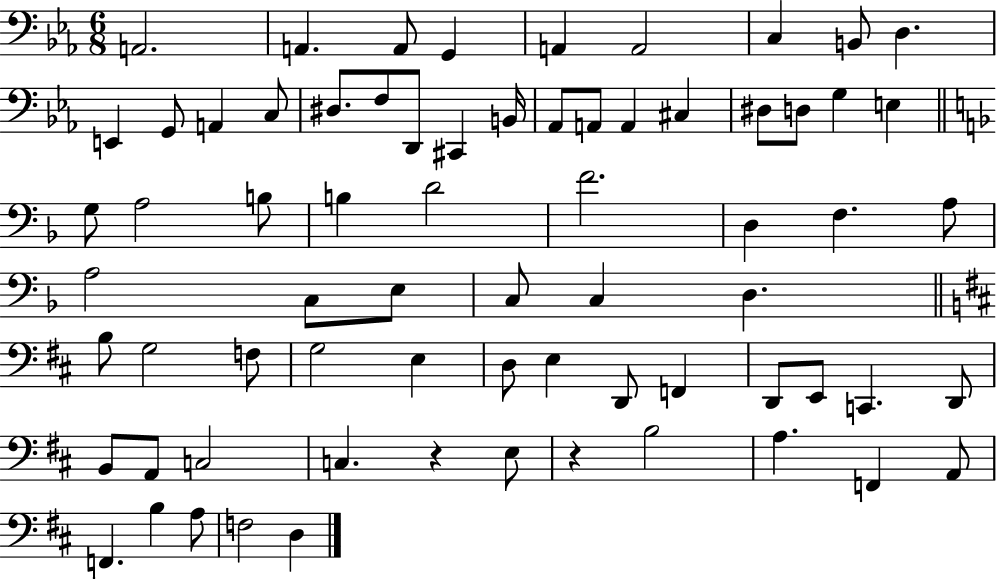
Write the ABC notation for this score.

X:1
T:
M:6/8
L:1/8
K:Eb clef=bass
=A,,6 | =A,,3 =A,, G,,2 | =A,,2 =A,,4 | C,2 =B,, D,3 |
=E,,2 G,, =A,,2 C, | ^D,3/2 F, =D,, ^C,,2 =B,,/2 | A,, =A,, =A,,2 ^C,2 | ^D, =D, G,2 =E,2 ||
K:F clef=bass
G, A,4 =B, | =B,2 D4 | F6 | D,2 F,3 A, |
A,4 C, E, | C, C,2 D,3 ||
K:Bm clef=bass
B, G,4 =F, | G,4 E,2 | D, E,2 D,, =F,,2 | D,, E,, =C,,3 D,, |
B,, A,, =C,4 | =C,3 z2 E, | z2 B,4 | A,3 =F,,2 A,, |
=F,,3 B,2 A, | =F,4 D,2 |]